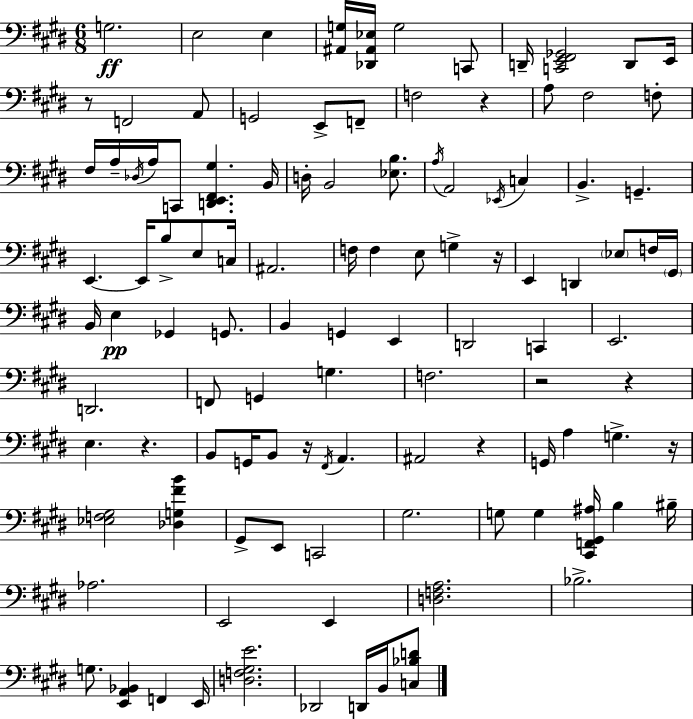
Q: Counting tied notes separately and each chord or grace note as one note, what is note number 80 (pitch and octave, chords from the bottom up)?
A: E2